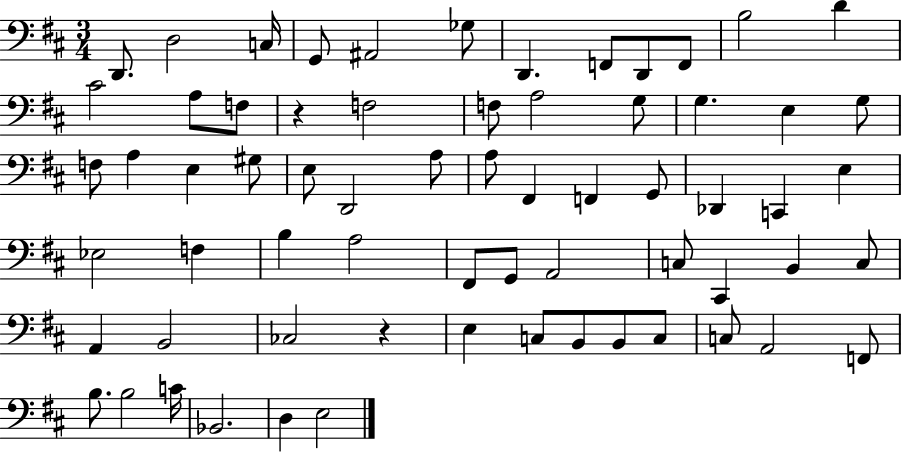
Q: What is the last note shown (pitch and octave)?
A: E3